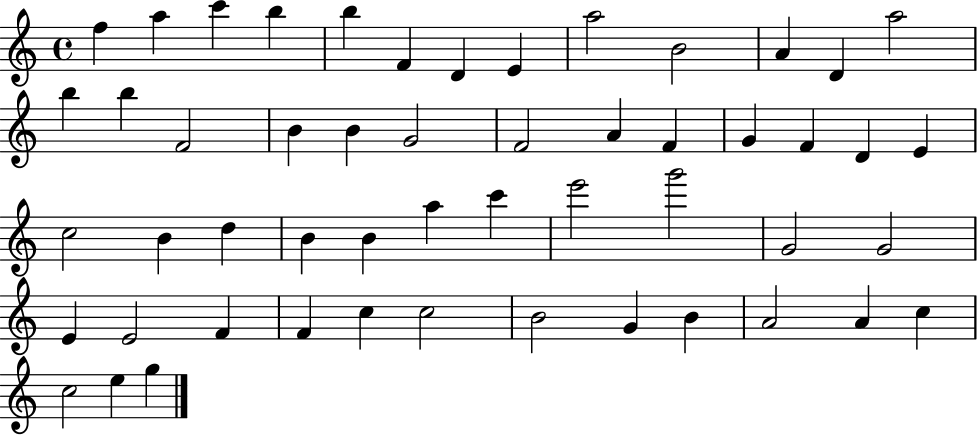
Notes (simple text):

F5/q A5/q C6/q B5/q B5/q F4/q D4/q E4/q A5/h B4/h A4/q D4/q A5/h B5/q B5/q F4/h B4/q B4/q G4/h F4/h A4/q F4/q G4/q F4/q D4/q E4/q C5/h B4/q D5/q B4/q B4/q A5/q C6/q E6/h G6/h G4/h G4/h E4/q E4/h F4/q F4/q C5/q C5/h B4/h G4/q B4/q A4/h A4/q C5/q C5/h E5/q G5/q